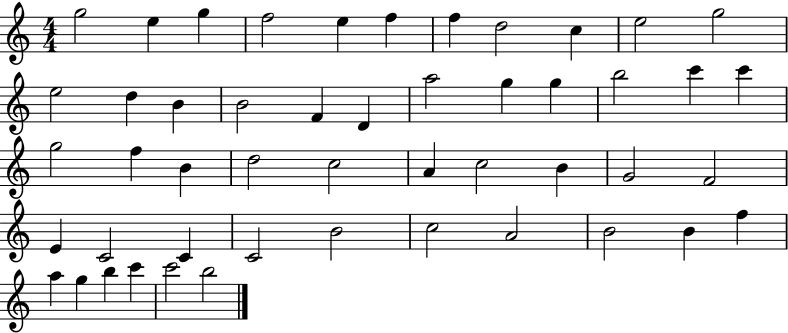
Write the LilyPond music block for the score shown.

{
  \clef treble
  \numericTimeSignature
  \time 4/4
  \key c \major
  g''2 e''4 g''4 | f''2 e''4 f''4 | f''4 d''2 c''4 | e''2 g''2 | \break e''2 d''4 b'4 | b'2 f'4 d'4 | a''2 g''4 g''4 | b''2 c'''4 c'''4 | \break g''2 f''4 b'4 | d''2 c''2 | a'4 c''2 b'4 | g'2 f'2 | \break e'4 c'2 c'4 | c'2 b'2 | c''2 a'2 | b'2 b'4 f''4 | \break a''4 g''4 b''4 c'''4 | c'''2 b''2 | \bar "|."
}